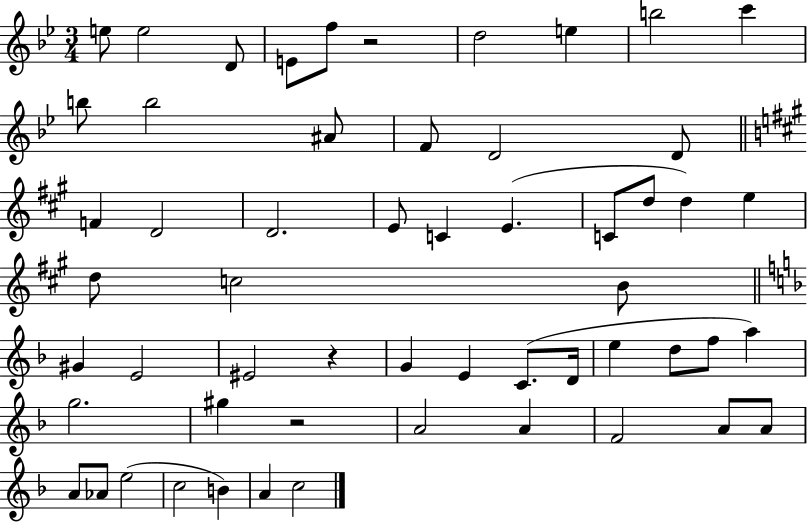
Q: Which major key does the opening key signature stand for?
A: Bb major